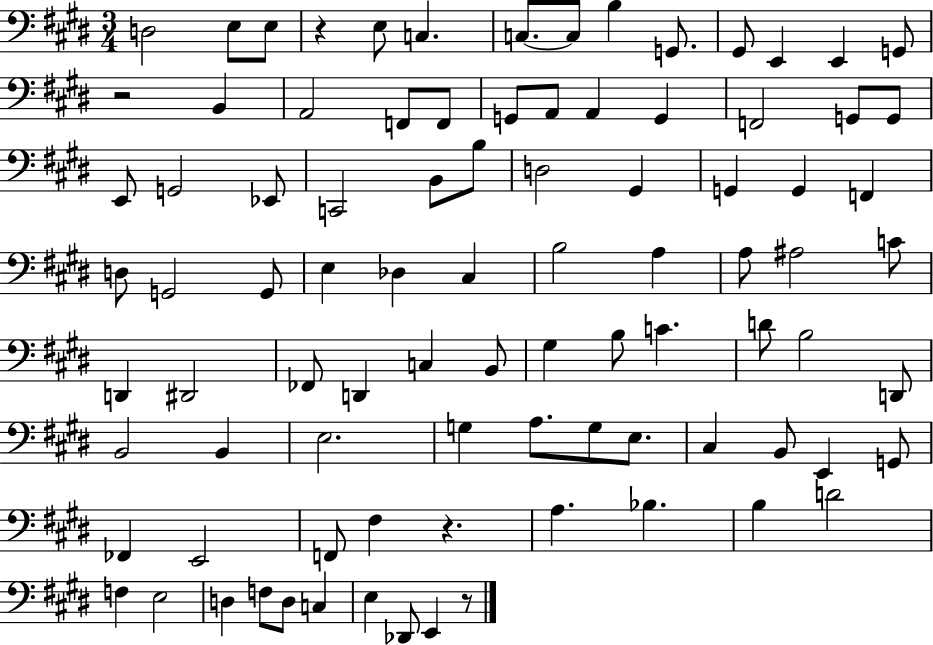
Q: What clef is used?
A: bass